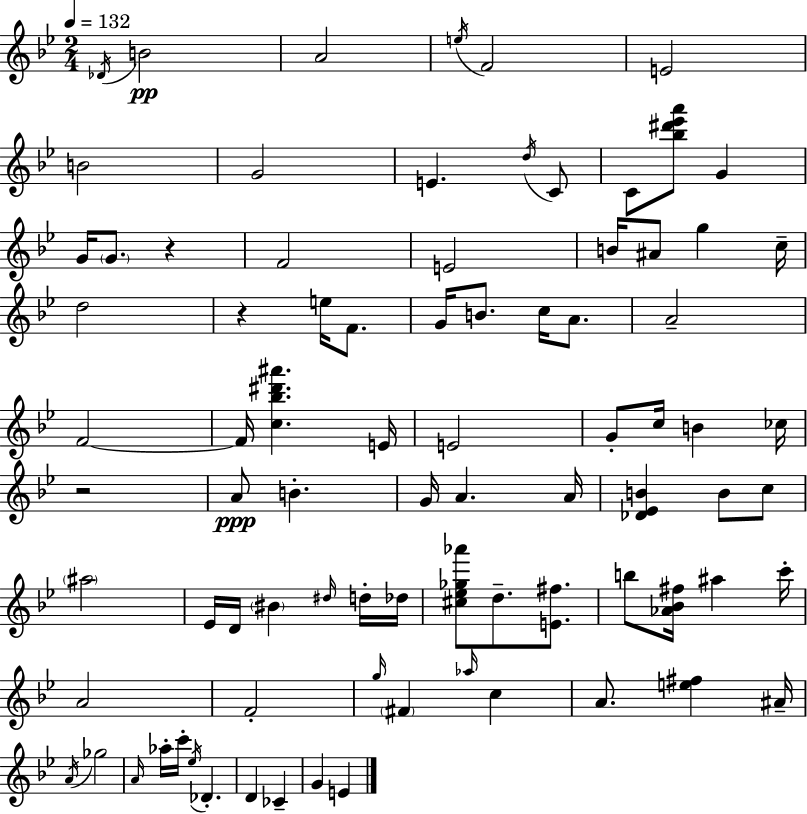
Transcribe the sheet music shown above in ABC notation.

X:1
T:
M:2/4
L:1/8
Q:1/4=132
K:Bb
{/_D/2} !pp!=B4 | A4 | {/=e/2} F4 | =E4 |
=B4 | G4 | =E3 {/d/2} C | C [b^d'e'a'] G2 |
G/2 G3/2 z2 | F4 | =E4 | =B/2 ^A g2 !tenuto!c/2 |
d4 | z2 =e/2 F3/2 | G/2 =B3/2 c/2 A3/2 | !tenuto!A4 |
F4- | F/2 [cb^d'^a']3 =E/2 | =E4 | .G c/2 =B2 _c/2 |
z4 | !ppp!A .=B3 | G/2 A3 A/2 | [_DE=B]2 =B c |
^a4 | E/2 D/2 ^B2 {^d/2} .=d/2 _d/2 | [^ce_g_a'] !tenuto!d3/2 [=E^f]3/2 | =b [_A_B^f]/2 ^a2 .c'/2 |
A4 | .F4 | {g/2} ^F2 {_a/2} c2 | A3/2 [=e^f]2 !tenuto!^A/2 |
{/A/2} _g4 | {A/2} ._a/2 .c'/2 {/e/2} ._D3 | D2 !tenuto!_C2 | G2 =E2 |]